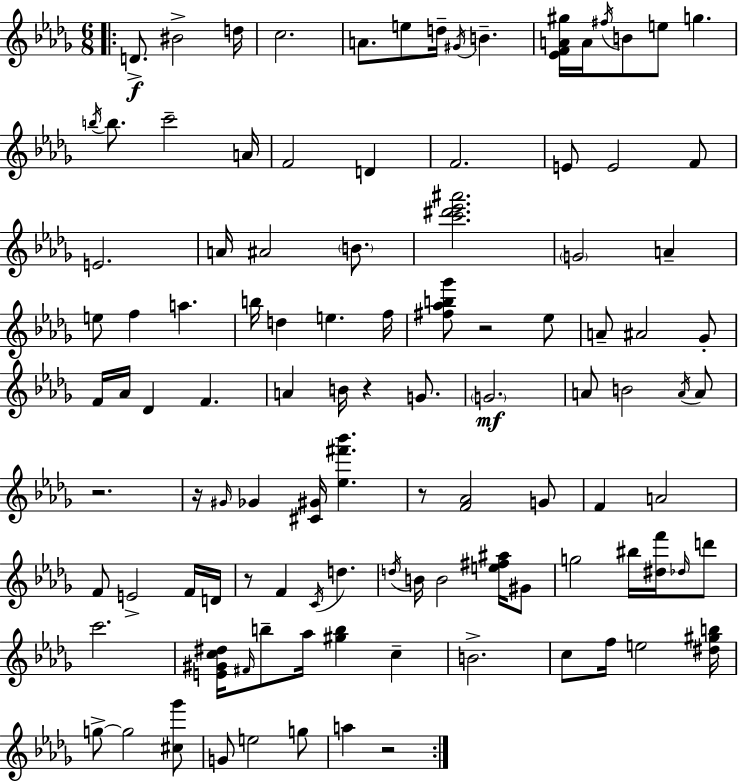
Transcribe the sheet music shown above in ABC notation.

X:1
T:
M:6/8
L:1/8
K:Bbm
|: !f!!accent!=D3/2 !accent!^B4 =d/2 | c6 | =A3/2 =e !tenuto!=d/2 {/^G/2} !tenuto!=B3 | [EF=A^g]/2 =A/2 {/^f/2} =B =e =g3 |
{/=b/2} =b3/2 !tenuto!c'4 =A/2 | F4 =D2 | F6 | =E =E4 F |
=E6 | =A/2 ^A4 =B3/2 | [c'^d'e'^a']6 | =G4 !tenuto!=A2 |
=e f2 =a3 | =b/2 =d2 =e3 f/2 | [^fa=bg'] z4 e | !tenuto!=A ^A4 .G |
F/2 A/2 D2 F3 | =A2 =B/2 z2 =G3/2 | !mf!=G6 | =A =B4 {/=A/2} =A |
z6 | z/2 {^G/2} _G2 [^C^G]/2 [e^f'b']3 | z [FA]4 =G | F2 =A4 |
F !accent!=E4 F/2 =D/2 | z F2 {/C/2} =d3 | {/=d/2} =B/2 =B4 [=e^f^a]/2 ^G | =g4 ^b/2 [^df']/2 {_d/2} =d' |
c'6 | [=E^Gc^d]/2 {^F/2} !tenuto!=b a/2 [^g=b]2 !tenuto!c2 | !accent!=B6 | c f/2 =e4 [^d^g=b]/2 |
!accent!=g- =g4 [^c_g'] | =G =e4 =g | =a2 z4 :|